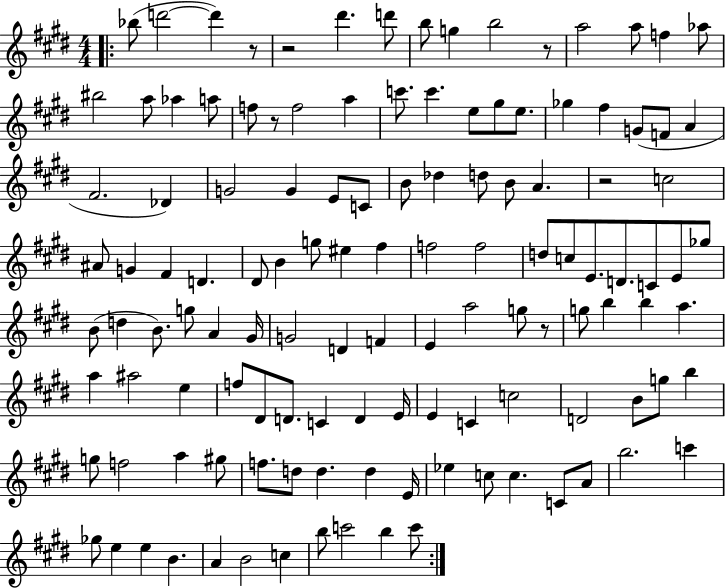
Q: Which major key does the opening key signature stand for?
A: E major